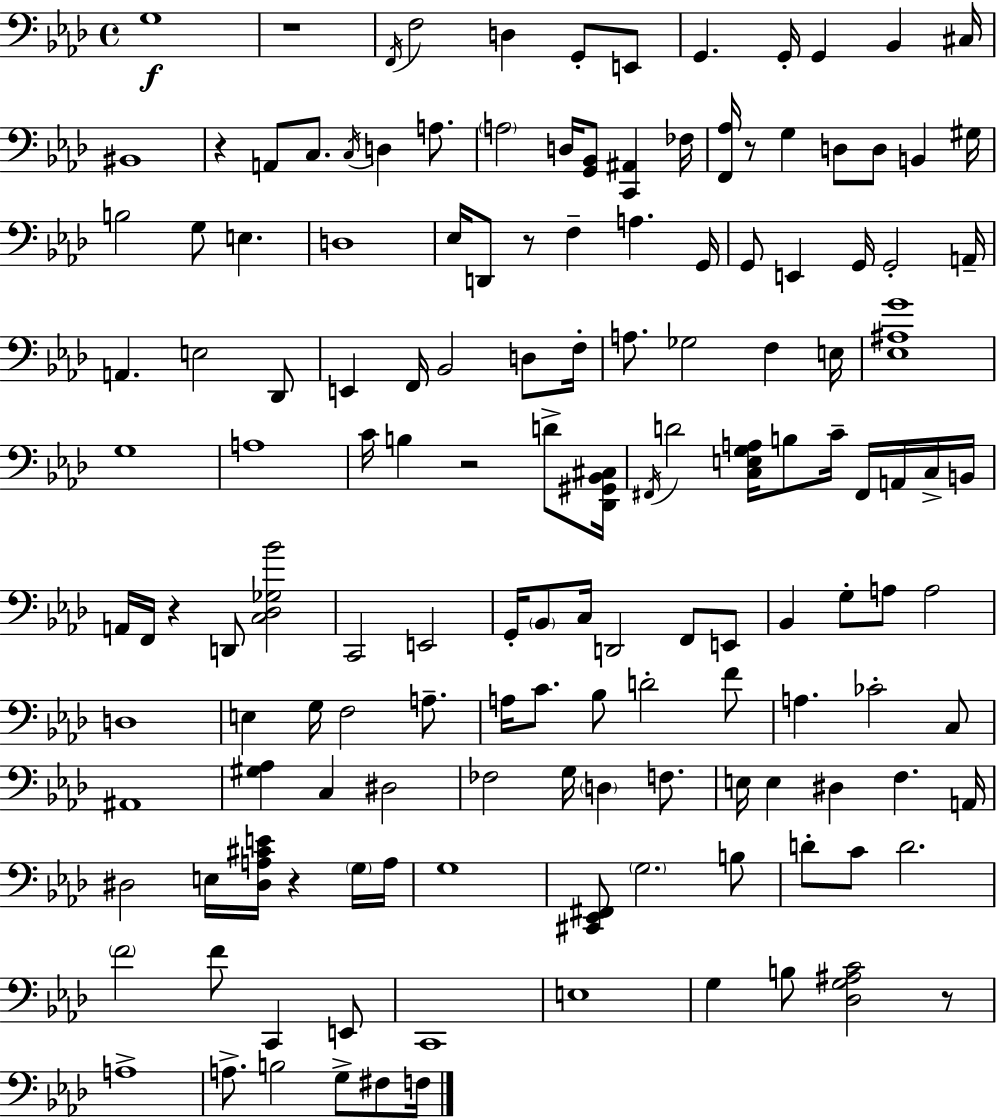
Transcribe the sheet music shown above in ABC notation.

X:1
T:
M:C
L:1/8
K:Fm clef=bass
!f!G,8 | z8 | {/F,,/2} F,4 =D,2 .G,, =E,, | G,,3 .G,,/2 G,,2 B,,2 ^C,/2 |
^B,,8 | z2 =A,, C,3/2 {/C,/2} =D,2 =A,3/2 | =A,4 =D,/2 [G,,B,,] [C,,^A,,]2 _F,/2 | [F,,A,]/2 z G,2 =D, =D, =B,,2 ^G,/2 |
=B,4 G, =E,3 | =D,8 | E,/2 =D,, z !tenuto!F,2 =A,3 G,,/2 | G,, =E,,2 G,,/2 .G,,4 !tenuto!=A,,/2 |
=A,,3 =E,4 D,, | =E,,2 F,,/2 B,,4 =D, .F,/2 | =A,3/2 _G,4 F,2 =E,/2 | [E,^A,G]8 |
G,8 | =A,8 | C/2 =B,2 z4 !accent!=D [_D,,^G,,_B,,^C,]/2 | {/^F,,/2} =D4 [C,=E,G,=A,]/2 =B, !tenuto!C/2 ^F,,/2 =A,,/2 !accent!C,/2 =B,,/2 |
=A,,/2 F,,/2 z2 =D,, [C,_D,_G,B]4 | C,,4 =E,,4 | .G,,/2 B,, C,/2 =D,,4 F,, =E,, | B,,2 .G, =A, =A,4 |
=D,8 | =E,2 G,/2 F,4 !tenuto!=A,3/2 | =A,/2 C3/2 B, .=D4 F | =A,3 ._C4 =C, |
^A,,8 | [^G,A,]2 C,2 ^D,4 | _F,4 G,/2 =D,2 =F,3/2 | =E,/2 =E,2 ^D,2 F,3 =A,,/2 |
^D,4 =E,/2 [^D,=A,^C=E]/2 z2 G,/2 =A,/2 | G,8 | [^C,,E,,^F,,] G,6 =B, | .=D C =D6 |
F4 F C,,2 =E,, | C,,8 | =E,8 | G,2 =B, [D,G,^A,C]4 z |
!accent!=A,8 | !accent!=A,3/2 =B,4 !accent!G, ^F, =F,/2 |]